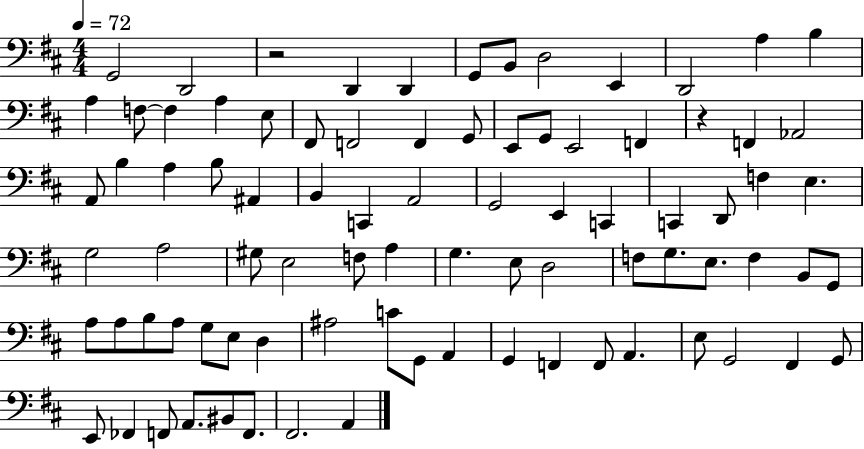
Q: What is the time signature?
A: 4/4